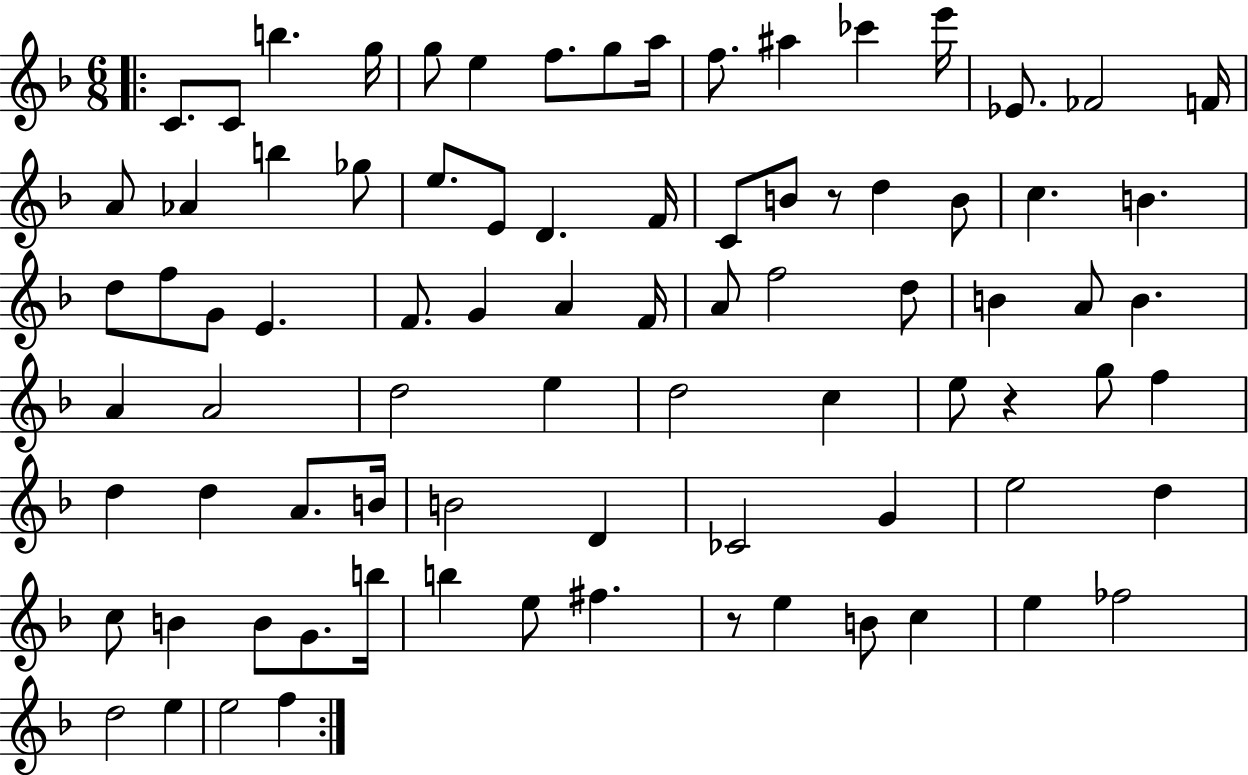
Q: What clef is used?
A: treble